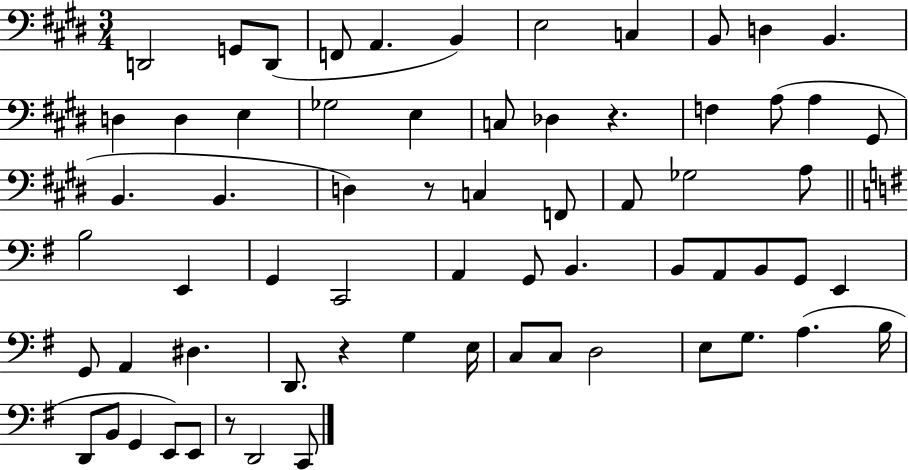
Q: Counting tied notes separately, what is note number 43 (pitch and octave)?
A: G2